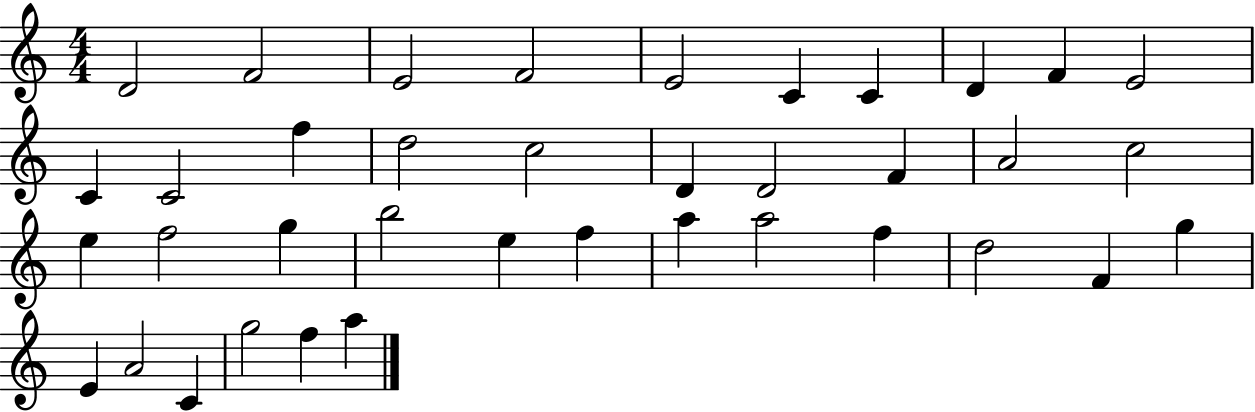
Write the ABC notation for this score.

X:1
T:
M:4/4
L:1/8
K:C
D4 F4 | E4 F4 | E4 C2 C2 | D2 F2 E4 |
C2 C4 f2 | d4 c4 | D2 D4 F2 | A4 c4 |
e2 f4 g2 | b4 e2 f2 | a2 a4 f2 | d4 F2 g2 |
E2 A4 C2 | g4 f2 a2 |]